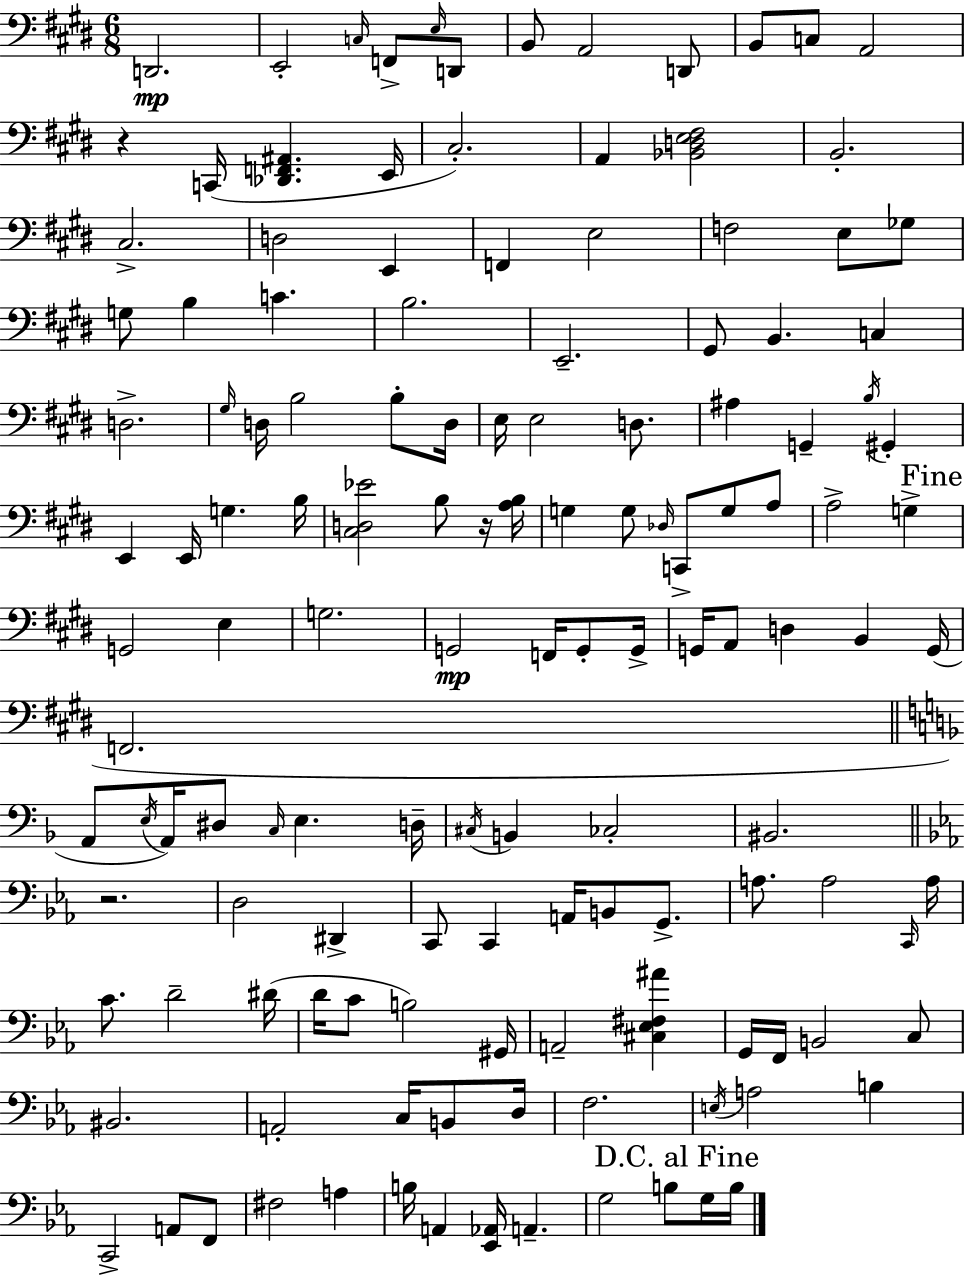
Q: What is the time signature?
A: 6/8